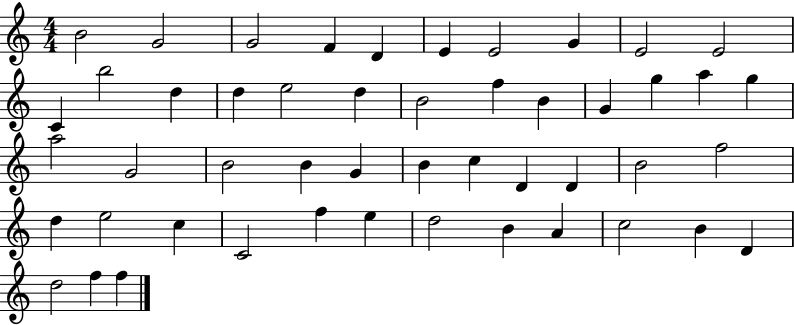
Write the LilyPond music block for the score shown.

{
  \clef treble
  \numericTimeSignature
  \time 4/4
  \key c \major
  b'2 g'2 | g'2 f'4 d'4 | e'4 e'2 g'4 | e'2 e'2 | \break c'4 b''2 d''4 | d''4 e''2 d''4 | b'2 f''4 b'4 | g'4 g''4 a''4 g''4 | \break a''2 g'2 | b'2 b'4 g'4 | b'4 c''4 d'4 d'4 | b'2 f''2 | \break d''4 e''2 c''4 | c'2 f''4 e''4 | d''2 b'4 a'4 | c''2 b'4 d'4 | \break d''2 f''4 f''4 | \bar "|."
}